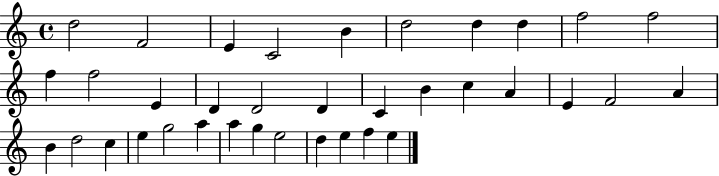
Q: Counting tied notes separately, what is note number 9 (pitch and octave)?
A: F5